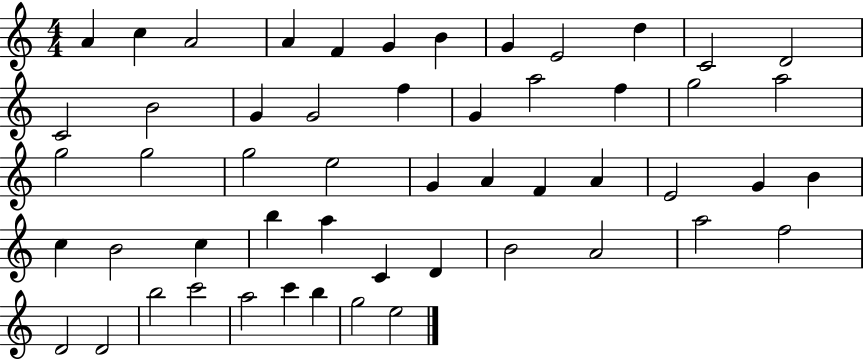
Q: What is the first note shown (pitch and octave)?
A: A4